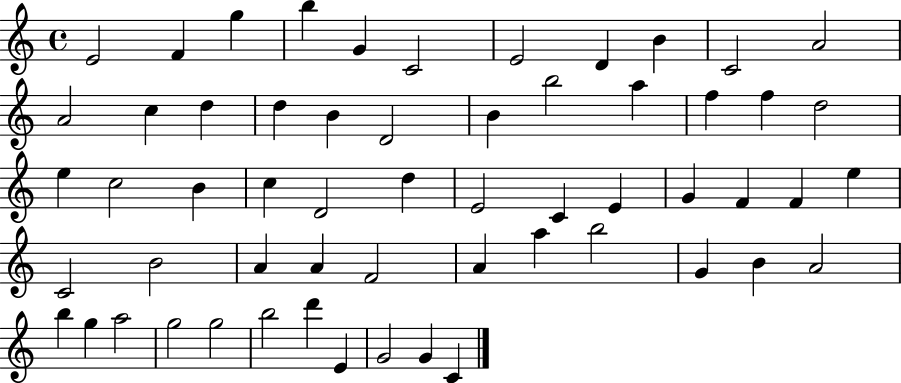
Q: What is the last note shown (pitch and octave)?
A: C4